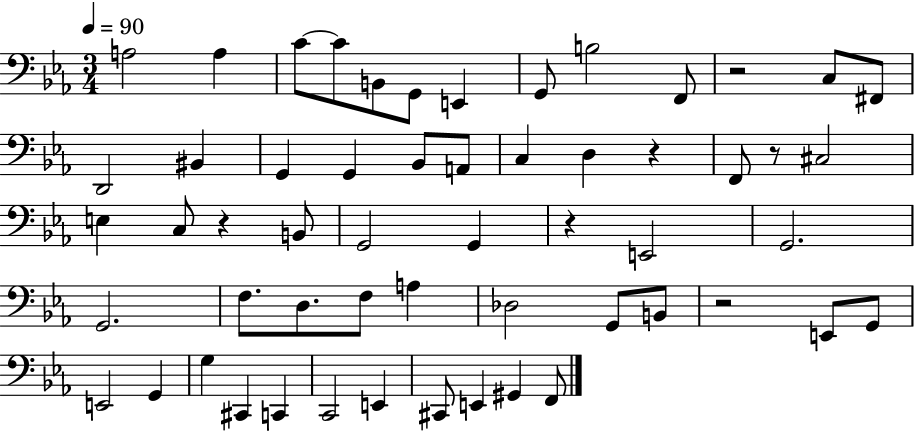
{
  \clef bass
  \numericTimeSignature
  \time 3/4
  \key ees \major
  \tempo 4 = 90
  a2 a4 | c'8~ c'8 b,8 g,8 e,4 | g,8 b2 f,8 | r2 c8 fis,8 | \break d,2 bis,4 | g,4 g,4 bes,8 a,8 | c4 d4 r4 | f,8 r8 cis2 | \break e4 c8 r4 b,8 | g,2 g,4 | r4 e,2 | g,2. | \break g,2. | f8. d8. f8 a4 | des2 g,8 b,8 | r2 e,8 g,8 | \break e,2 g,4 | g4 cis,4 c,4 | c,2 e,4 | cis,8 e,4 gis,4 f,8 | \break \bar "|."
}